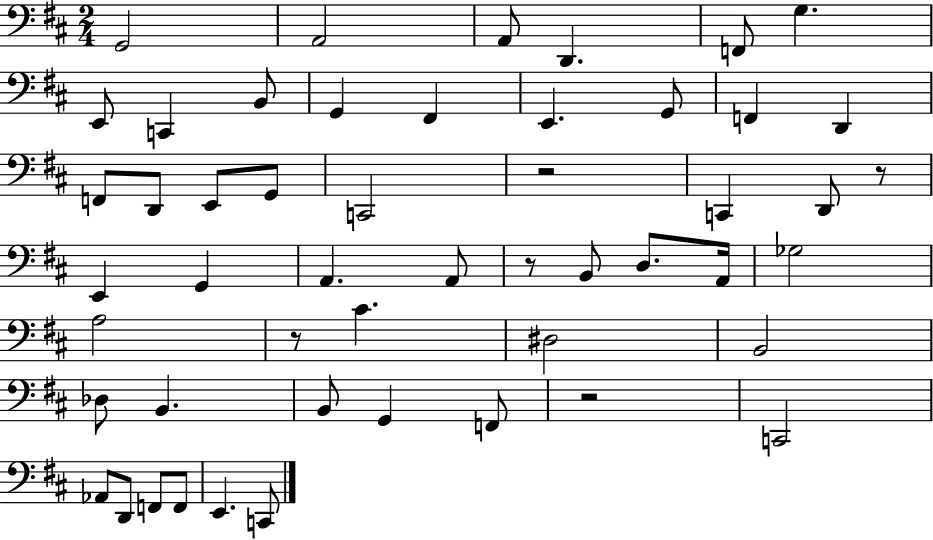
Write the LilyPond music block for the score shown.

{
  \clef bass
  \numericTimeSignature
  \time 2/4
  \key d \major
  g,2 | a,2 | a,8 d,4. | f,8 g4. | \break e,8 c,4 b,8 | g,4 fis,4 | e,4. g,8 | f,4 d,4 | \break f,8 d,8 e,8 g,8 | c,2 | r2 | c,4 d,8 r8 | \break e,4 g,4 | a,4. a,8 | r8 b,8 d8. a,16 | ges2 | \break a2 | r8 cis'4. | dis2 | b,2 | \break des8 b,4. | b,8 g,4 f,8 | r2 | c,2 | \break aes,8 d,8 f,8 f,8 | e,4. c,8 | \bar "|."
}